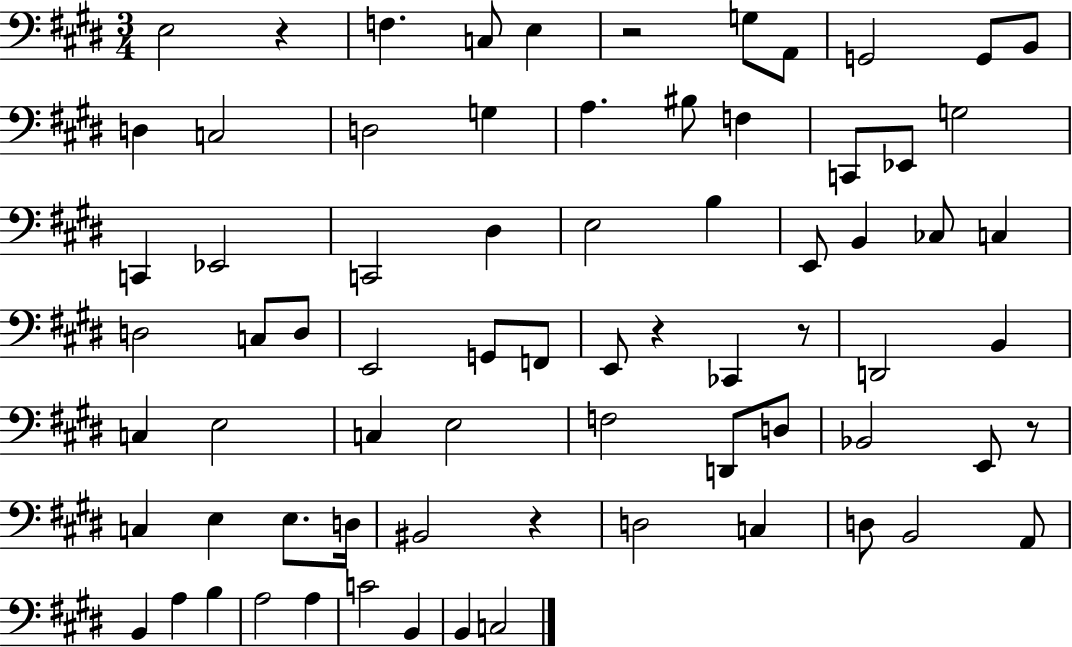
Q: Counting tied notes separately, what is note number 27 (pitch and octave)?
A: B2